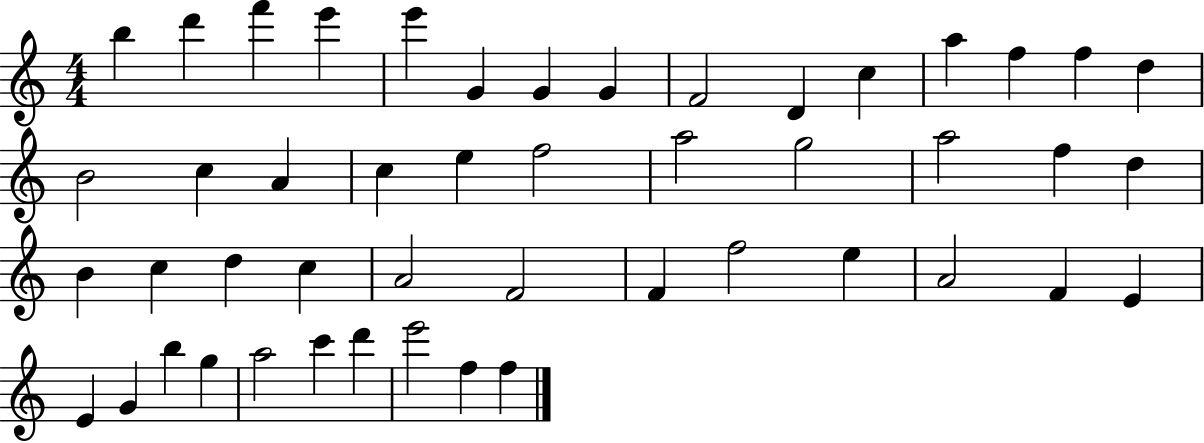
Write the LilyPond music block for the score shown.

{
  \clef treble
  \numericTimeSignature
  \time 4/4
  \key c \major
  b''4 d'''4 f'''4 e'''4 | e'''4 g'4 g'4 g'4 | f'2 d'4 c''4 | a''4 f''4 f''4 d''4 | \break b'2 c''4 a'4 | c''4 e''4 f''2 | a''2 g''2 | a''2 f''4 d''4 | \break b'4 c''4 d''4 c''4 | a'2 f'2 | f'4 f''2 e''4 | a'2 f'4 e'4 | \break e'4 g'4 b''4 g''4 | a''2 c'''4 d'''4 | e'''2 f''4 f''4 | \bar "|."
}